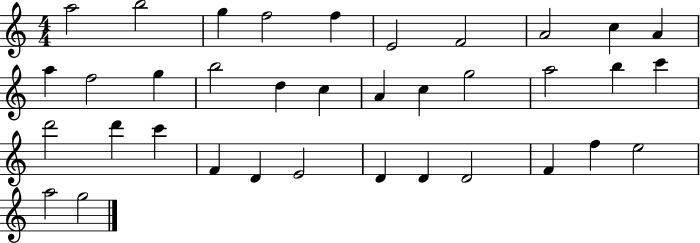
A5/h B5/h G5/q F5/h F5/q E4/h F4/h A4/h C5/q A4/q A5/q F5/h G5/q B5/h D5/q C5/q A4/q C5/q G5/h A5/h B5/q C6/q D6/h D6/q C6/q F4/q D4/q E4/h D4/q D4/q D4/h F4/q F5/q E5/h A5/h G5/h